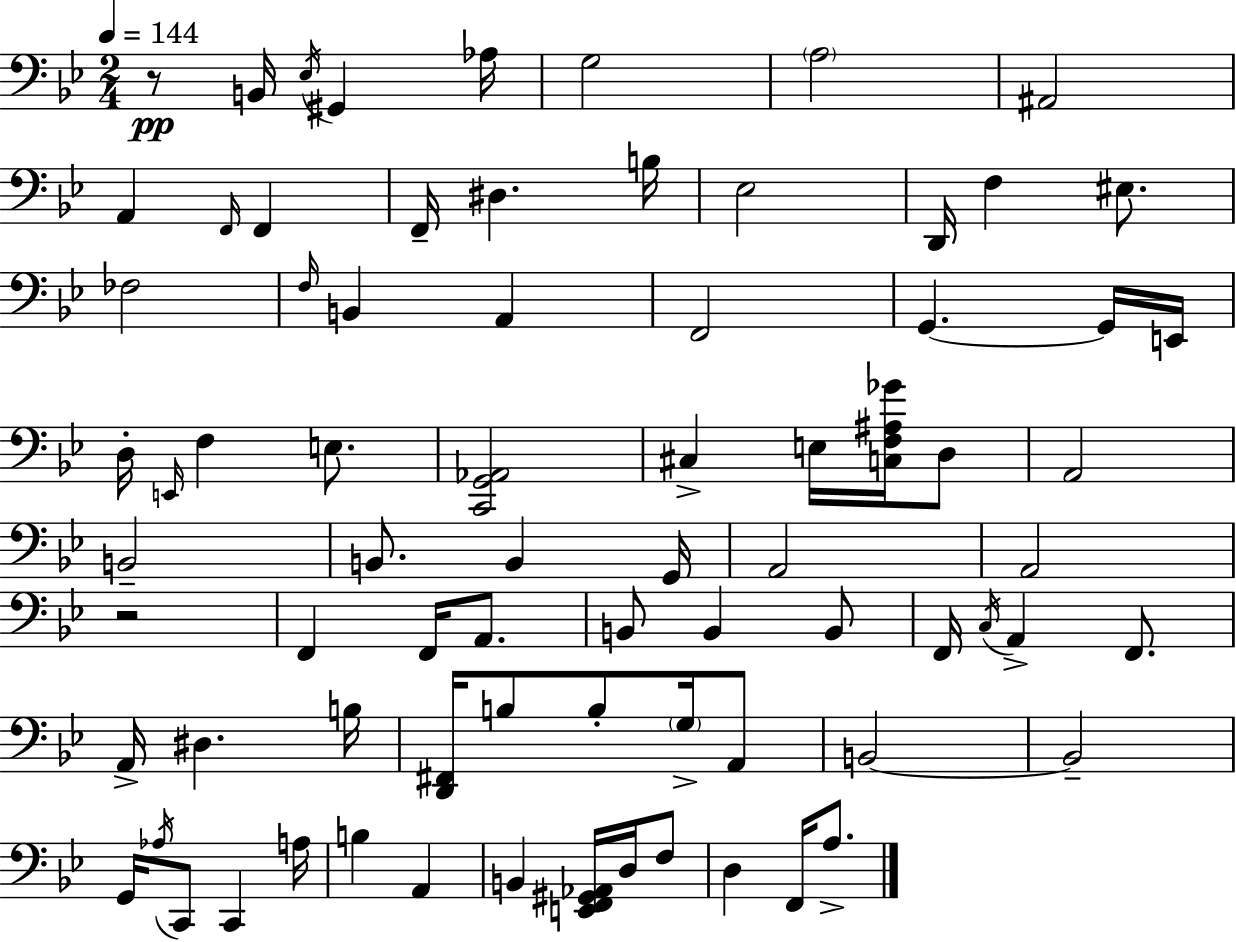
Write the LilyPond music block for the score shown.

{
  \clef bass
  \numericTimeSignature
  \time 2/4
  \key g \minor
  \tempo 4 = 144
  r8\pp b,16 \acciaccatura { ees16 } gis,4 aes16 | g2 | \parenthesize a2 | ais,2 | \break a,4 \grace { f,16 } f,4 | f,16-- dis4. b16 | ees2 | d,16 f4 eis8. | \break fes2 | \grace { f16 } b,4 a,4 | f,2 | g,4.~ g,16 e,16 | \break d16-. \grace { e,16 } f4 e8. | <c, g, aes,>2 | cis4-> e16 <c f ais ges'>16 d8 | a,2 | \break b,2-- | b,8. b,4 g,16 | a,2 | a,2 | \break r2 | f,4 f,16 a,8. | b,8 b,4 b,8 | f,16 \acciaccatura { c16 } a,4-> f,8. | \break a,16-> dis4. b16 | <d, fis,>16 b8 b8-. \parenthesize g16-> a,8 | b,2~ | b,2-- | \break g,16 \acciaccatura { aes16 } c,8 c,4 a16 | b4 a,4 | b,4 <e, f, gis, aes,>16 d16 f8 | d4 f,16 a8.-> | \break \bar "|."
}